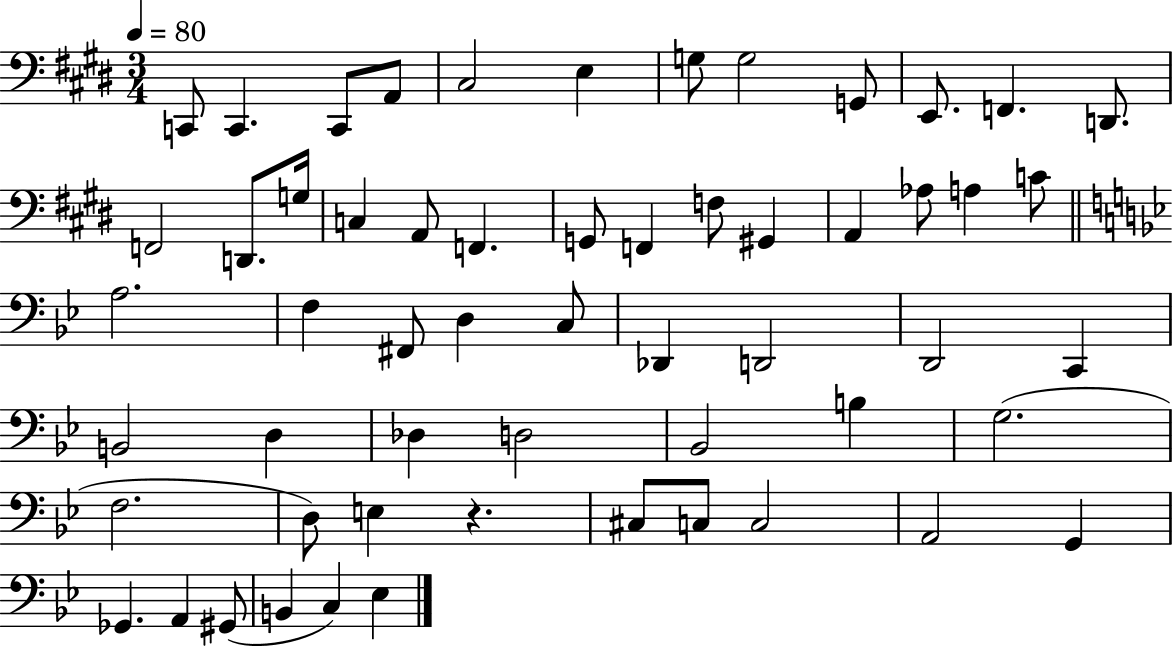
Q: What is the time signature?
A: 3/4